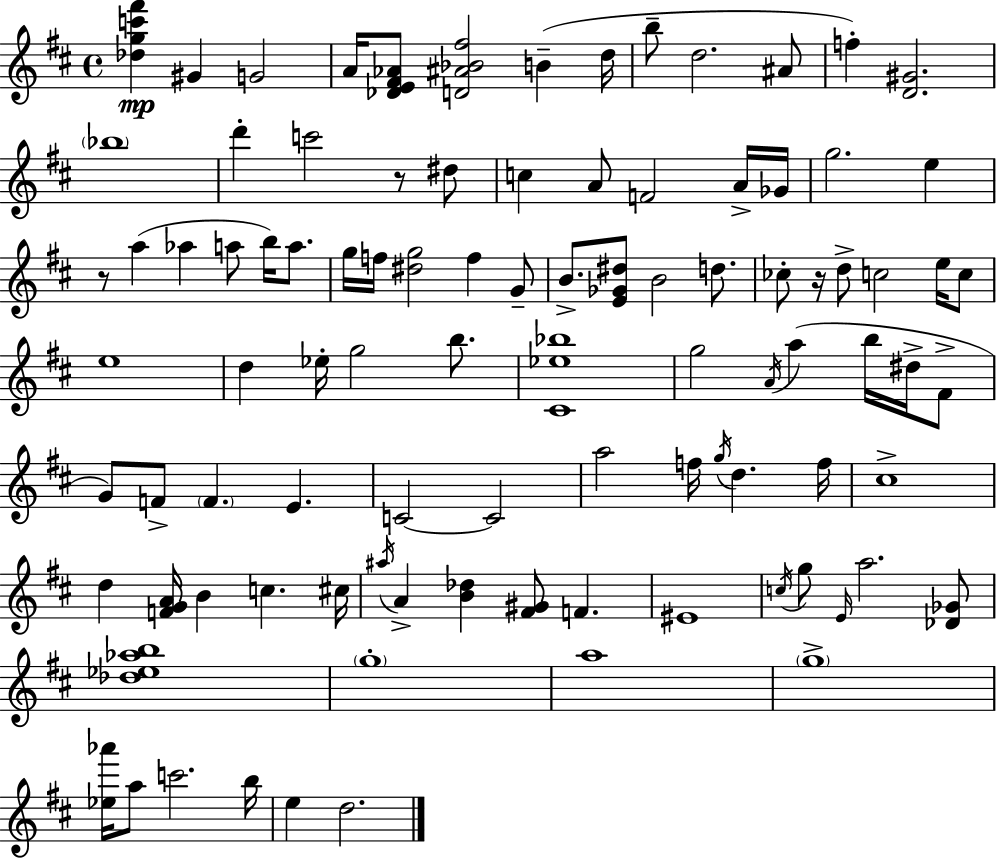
[Db5,G5,C6,F#6]/q G#4/q G4/h A4/s [Db4,E4,F#4,Ab4]/e [D4,A#4,Bb4,F#5]/h B4/q D5/s B5/e D5/h. A#4/e F5/q [D4,G#4]/h. Bb5/w D6/q C6/h R/e D#5/e C5/q A4/e F4/h A4/s Gb4/s G5/h. E5/q R/e A5/q Ab5/q A5/e B5/s A5/e. G5/s F5/s [D#5,G5]/h F5/q G4/e B4/e. [E4,Gb4,D#5]/e B4/h D5/e. Cb5/e R/s D5/e C5/h E5/s C5/e E5/w D5/q Eb5/s G5/h B5/e. [C#4,Eb5,Bb5]/w G5/h {A4/s} A5/q B5/s D#5/s F#4/e G4/e F4/e F4/q. E4/q. C4/h C4/h A5/h F5/s {G5/s} D5/q. F5/s C#5/w D5/q [F4,G4,A4]/s B4/q C5/q. C#5/s {A#5/s} A4/q [B4,Db5]/q [F#4,G#4]/e F4/q. E#4/w {C5/s} G5/e {E4/s} A5/h. [Db4,Gb4]/e [Db5,Eb5,Ab5,B5]/w G5/w A5/w G5/w [Eb5,Ab6]/s A5/e C6/h. B5/s E5/q D5/h.